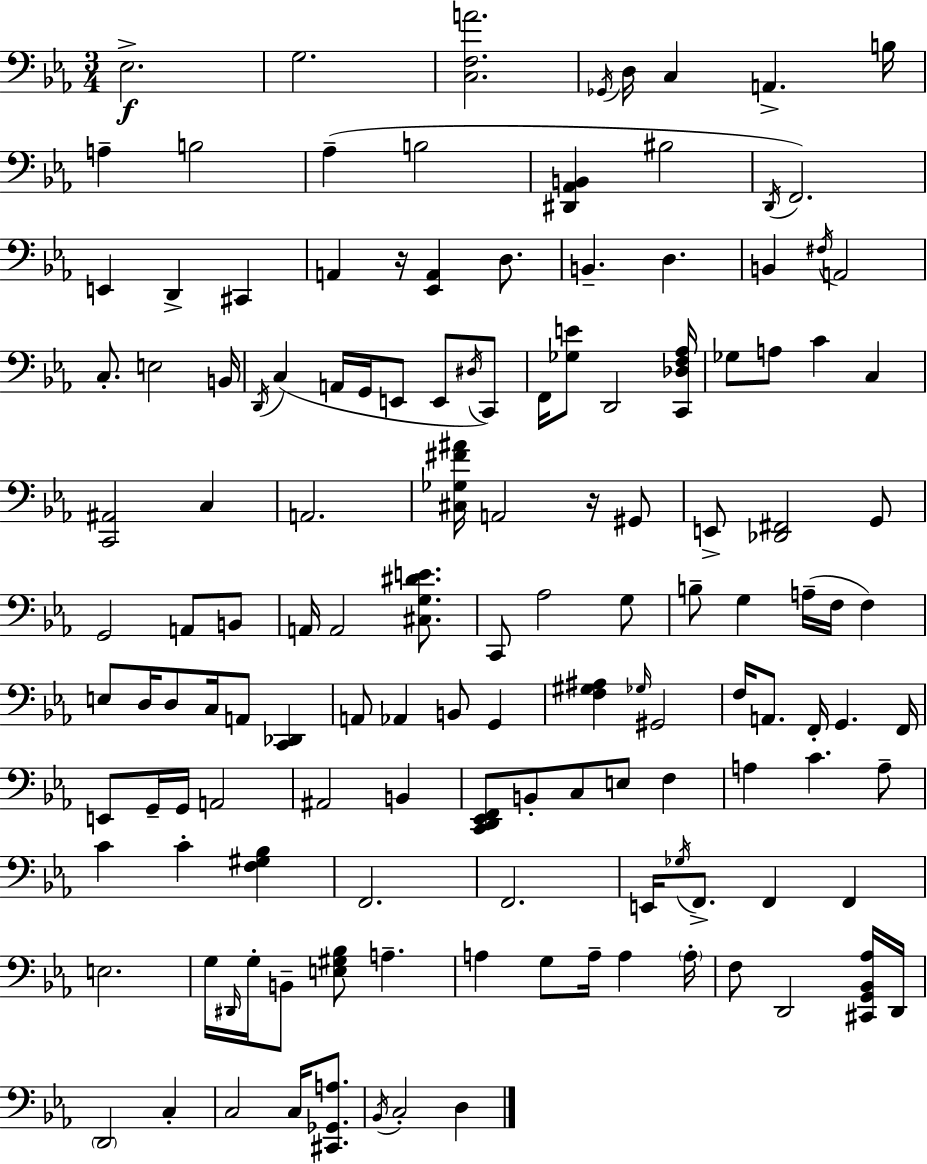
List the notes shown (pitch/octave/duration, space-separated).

Eb3/h. G3/h. [C3,F3,A4]/h. {Gb2/s} D3/s C3/q A2/q. B3/s A3/q B3/h Ab3/q B3/h [D#2,Ab2,B2]/q B#3/h {D2/s} F2/h. E2/q D2/q C#2/q A2/q R/s [Eb2,A2]/q D3/e. B2/q. D3/q. B2/q {F#3/s} A2/h C3/e. E3/h B2/s {D2/s} C3/q A2/s G2/s E2/e E2/e {D#3/s} C2/e F2/s [Gb3,E4]/e D2/h [C2,Db3,F3,Ab3]/s Gb3/e A3/e C4/q C3/q [C2,A#2]/h C3/q A2/h. [C#3,Gb3,F#4,A#4]/s A2/h R/s G#2/e E2/e [Db2,F#2]/h G2/e G2/h A2/e B2/e A2/s A2/h [C#3,G3,D#4,E4]/e. C2/e Ab3/h G3/e B3/e G3/q A3/s F3/s F3/q E3/e D3/s D3/e C3/s A2/e [C2,Db2]/q A2/e Ab2/q B2/e G2/q [F3,G#3,A#3]/q {Gb3/s} G#2/h F3/s A2/e. F2/s G2/q. F2/s E2/e G2/s G2/s A2/h A#2/h B2/q [C2,D2,Eb2,F2]/e B2/e C3/e E3/e F3/q A3/q C4/q. A3/e C4/q C4/q [F3,G#3,Bb3]/q F2/h. F2/h. E2/s {Gb3/s} F2/e. F2/q F2/q E3/h. G3/s {D#2/s} G3/s B2/e [E3,G#3,Bb3]/e A3/q. A3/q G3/e A3/s A3/q A3/s F3/e D2/h [C#2,G2,Bb2,Ab3]/s D2/s D2/h C3/q C3/h C3/s [C#2,Gb2,A3]/e. {Bb2/s} C3/h D3/q